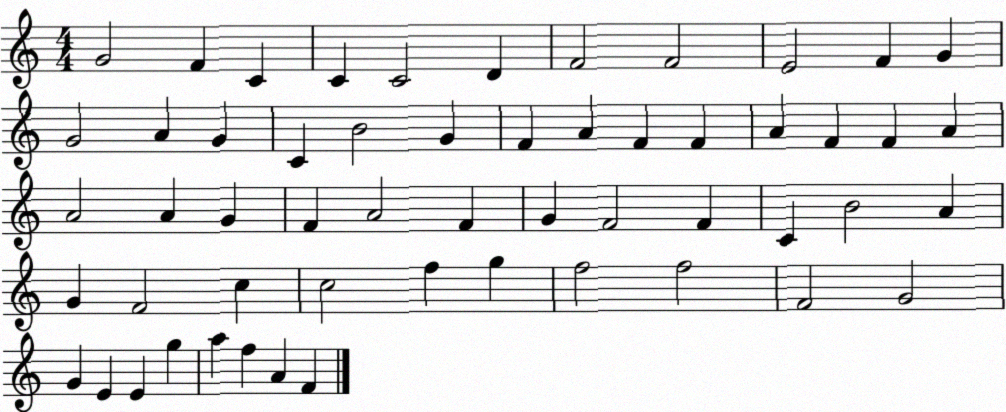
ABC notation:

X:1
T:
M:4/4
L:1/8
K:C
G4 F2 C2 | C2 C4 D2 | F4 F4 | E4 F2 G2 |
G4 A2 G2 | C2 B4 G2 | F2 A2 F2 F2 | A2 F2 F2 A2 |
A4 A2 G2 | F2 A4 F2 | G2 F4 F2 | C2 B4 A2 |
G2 F4 c2 | c4 f2 g2 | f4 f4 | F4 G4 |
G2 E2 E2 g2 | a2 f2 A2 F2 |]